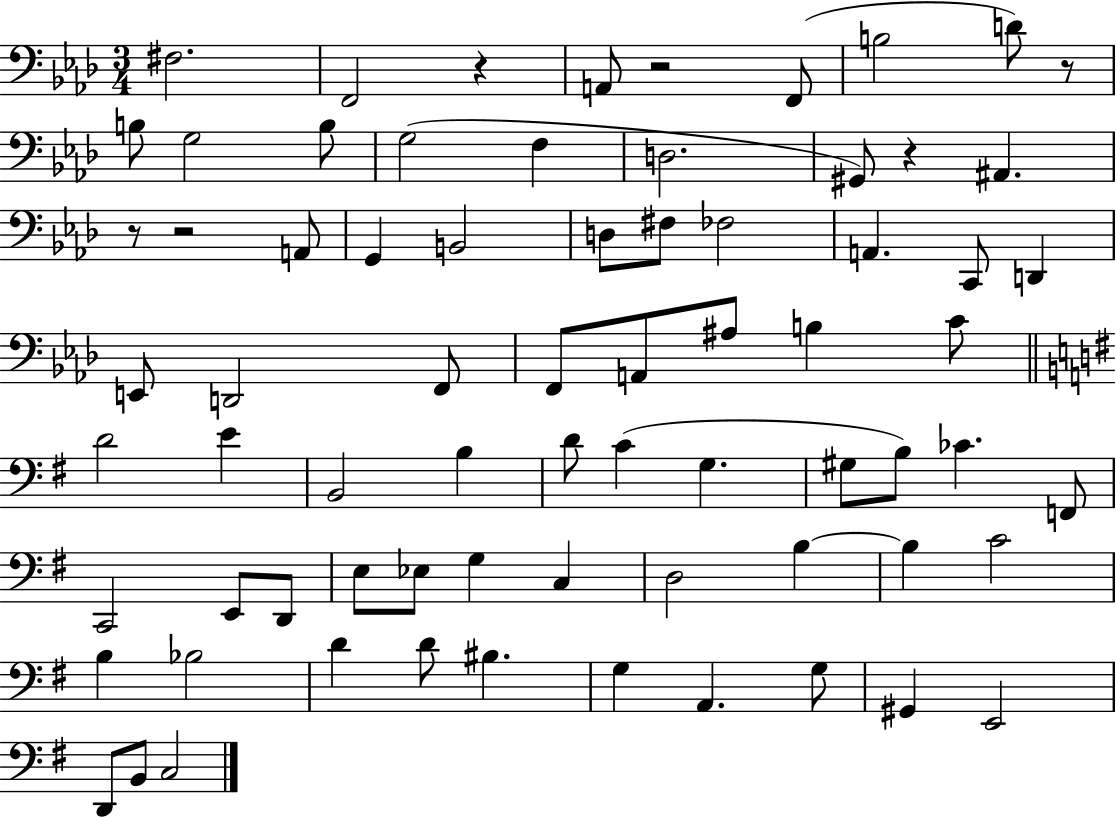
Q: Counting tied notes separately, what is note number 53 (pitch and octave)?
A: C4